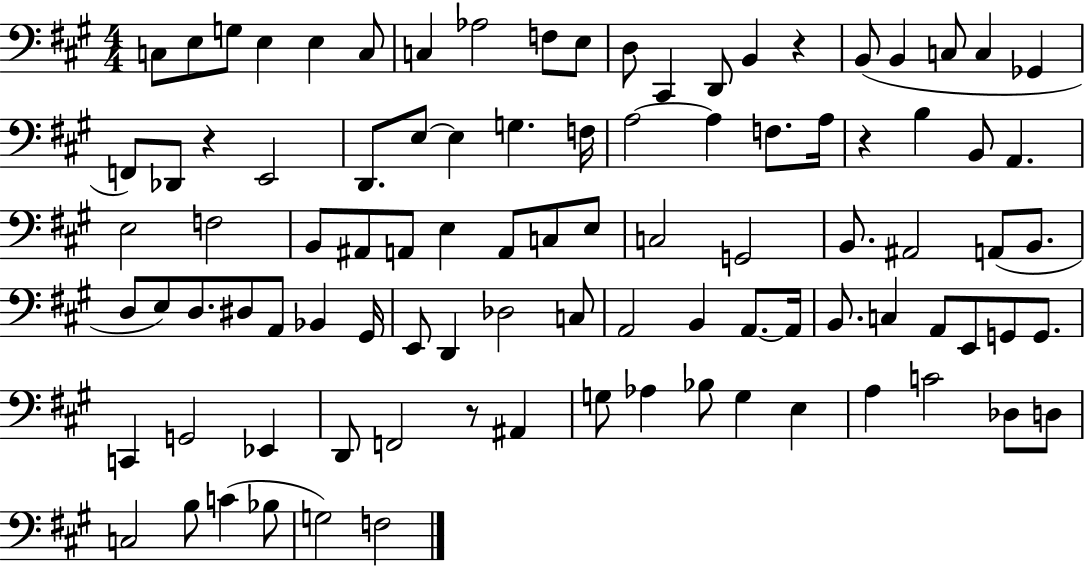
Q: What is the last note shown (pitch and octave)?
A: F3